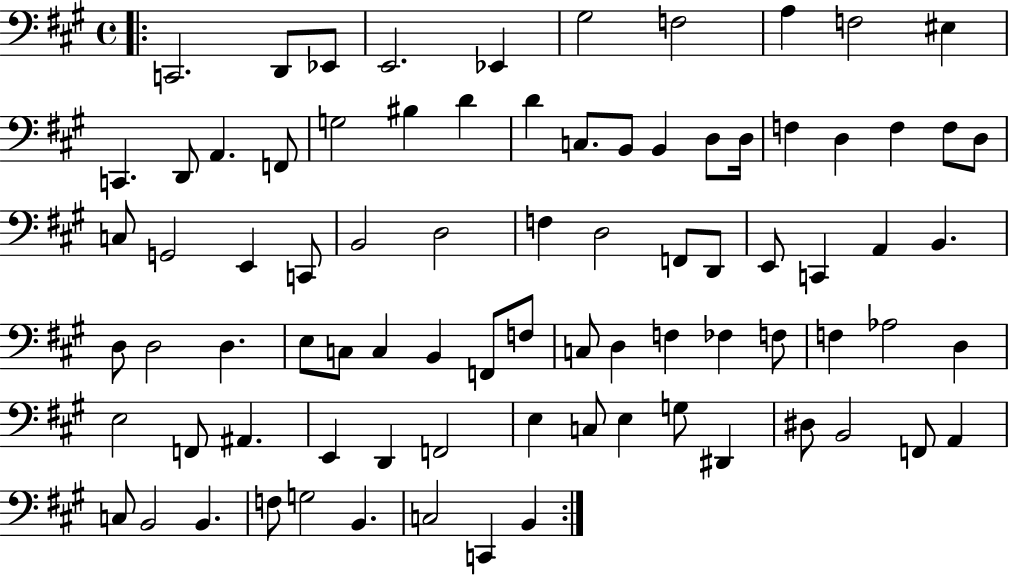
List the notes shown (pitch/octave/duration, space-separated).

C2/h. D2/e Eb2/e E2/h. Eb2/q G#3/h F3/h A3/q F3/h E#3/q C2/q. D2/e A2/q. F2/e G3/h B#3/q D4/q D4/q C3/e. B2/e B2/q D3/e D3/s F3/q D3/q F3/q F3/e D3/e C3/e G2/h E2/q C2/e B2/h D3/h F3/q D3/h F2/e D2/e E2/e C2/q A2/q B2/q. D3/e D3/h D3/q. E3/e C3/e C3/q B2/q F2/e F3/e C3/e D3/q F3/q Fb3/q F3/e F3/q Ab3/h D3/q E3/h F2/e A#2/q. E2/q D2/q F2/h E3/q C3/e E3/q G3/e D#2/q D#3/e B2/h F2/e A2/q C3/e B2/h B2/q. F3/e G3/h B2/q. C3/h C2/q B2/q